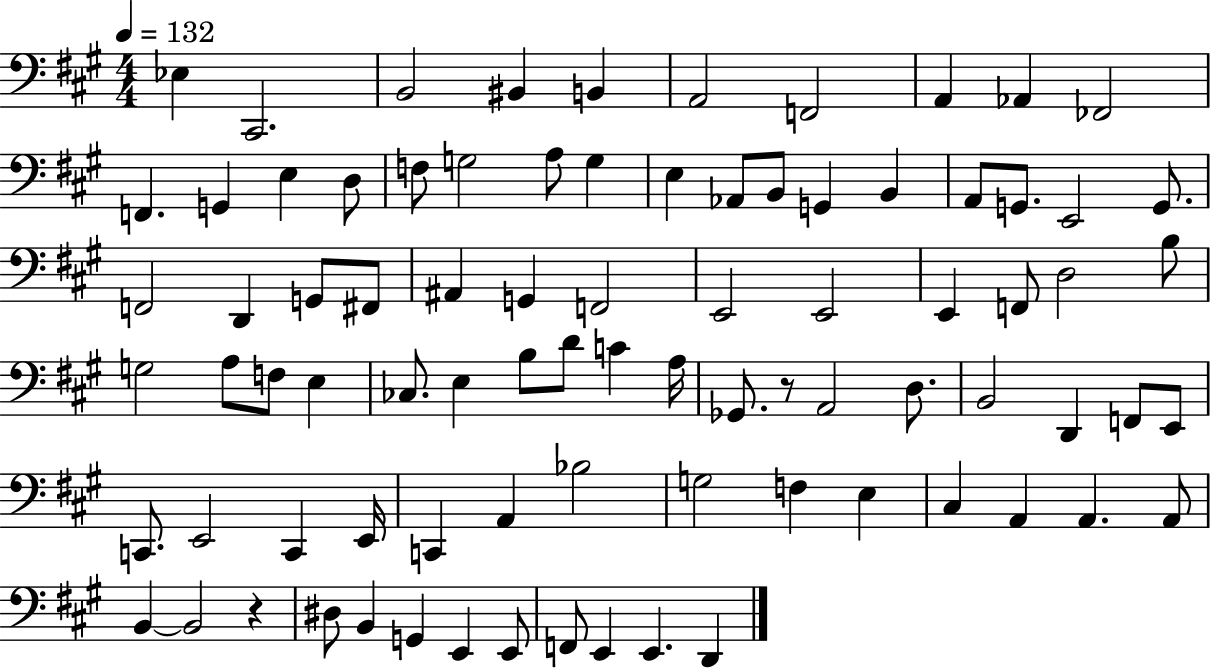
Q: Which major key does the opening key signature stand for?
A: A major